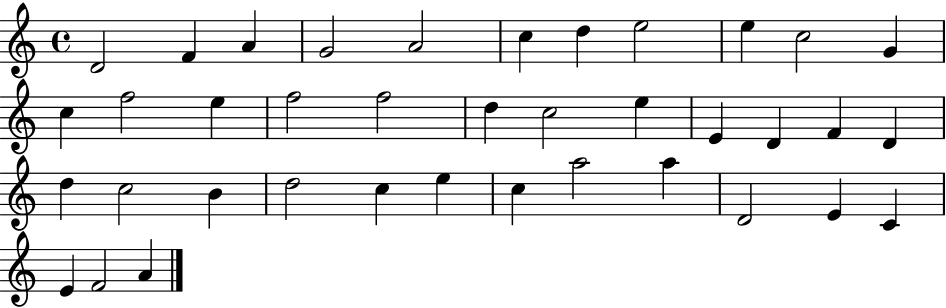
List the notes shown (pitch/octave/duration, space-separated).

D4/h F4/q A4/q G4/h A4/h C5/q D5/q E5/h E5/q C5/h G4/q C5/q F5/h E5/q F5/h F5/h D5/q C5/h E5/q E4/q D4/q F4/q D4/q D5/q C5/h B4/q D5/h C5/q E5/q C5/q A5/h A5/q D4/h E4/q C4/q E4/q F4/h A4/q